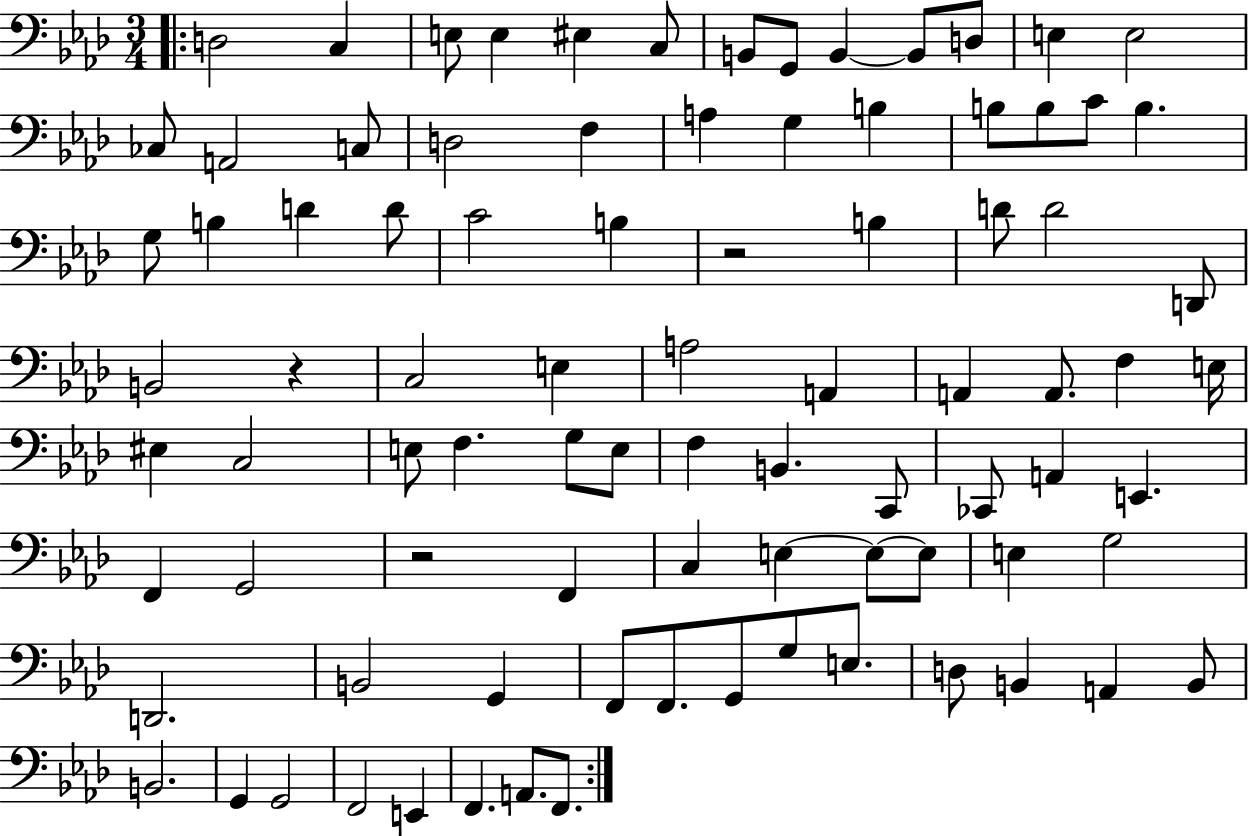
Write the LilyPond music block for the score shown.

{
  \clef bass
  \numericTimeSignature
  \time 3/4
  \key aes \major
  \repeat volta 2 { \bar ".|:" d2 c4 | e8 e4 eis4 c8 | b,8 g,8 b,4~ b,8 d8 | e4 e2 | \break ces8 a,2 c8 | d2 f4 | a4 g4 b4 | b8 b8 c'8 b4. | \break g8 b4 d'4 d'8 | c'2 b4 | r2 b4 | d'8 d'2 d,8 | \break b,2 r4 | c2 e4 | a2 a,4 | a,4 a,8. f4 e16 | \break eis4 c2 | e8 f4. g8 e8 | f4 b,4. c,8 | ces,8 a,4 e,4. | \break f,4 g,2 | r2 f,4 | c4 e4~ e8~ e8 | e4 g2 | \break d,2. | b,2 g,4 | f,8 f,8. g,8 g8 e8. | d8 b,4 a,4 b,8 | \break b,2. | g,4 g,2 | f,2 e,4 | f,4. a,8. f,8. | \break }
}